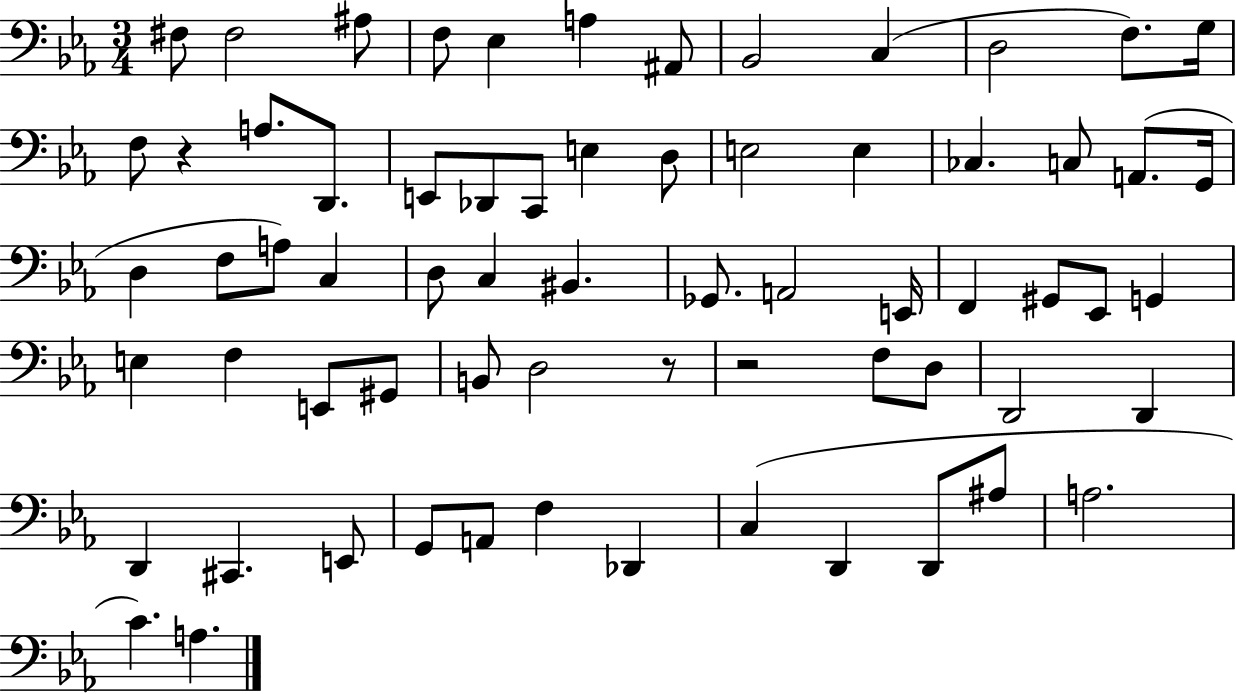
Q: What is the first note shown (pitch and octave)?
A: F#3